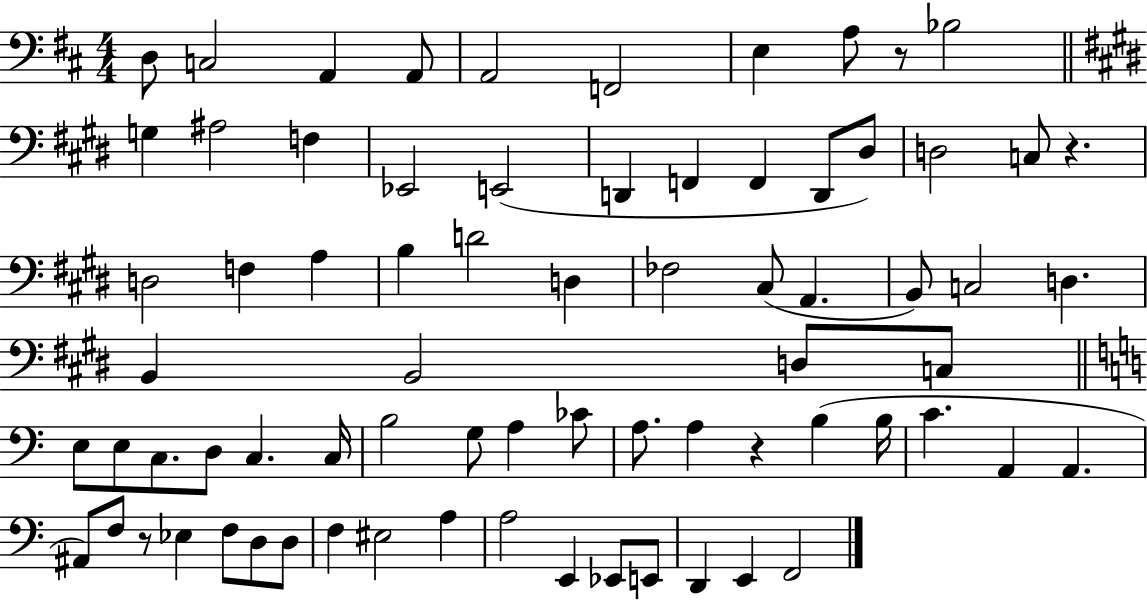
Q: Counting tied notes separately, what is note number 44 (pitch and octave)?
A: B3